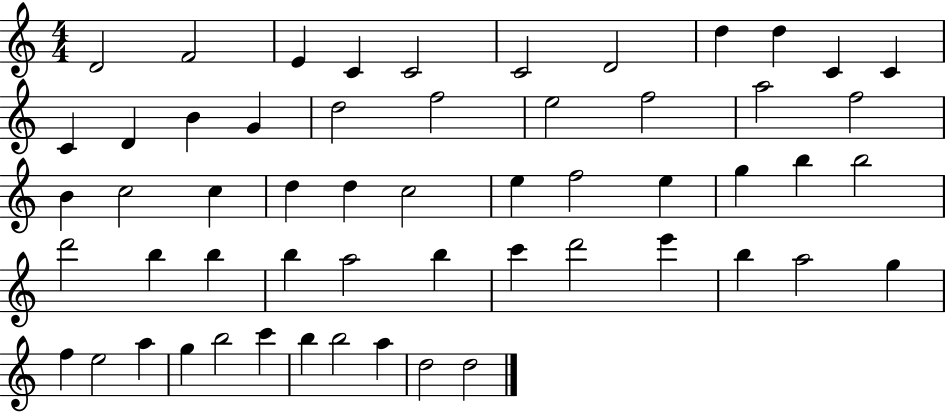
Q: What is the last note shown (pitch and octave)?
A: D5